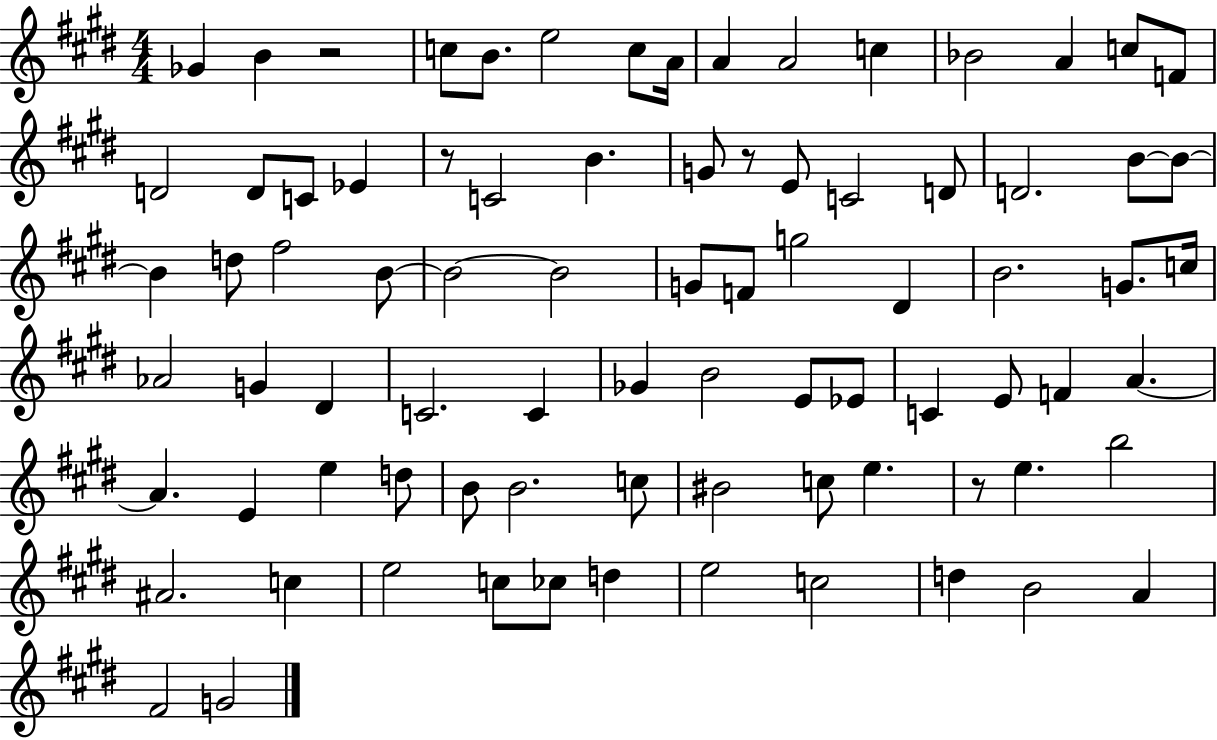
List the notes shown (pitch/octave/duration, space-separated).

Gb4/q B4/q R/h C5/e B4/e. E5/h C5/e A4/s A4/q A4/h C5/q Bb4/h A4/q C5/e F4/e D4/h D4/e C4/e Eb4/q R/e C4/h B4/q. G4/e R/e E4/e C4/h D4/e D4/h. B4/e B4/e B4/q D5/e F#5/h B4/e B4/h B4/h G4/e F4/e G5/h D#4/q B4/h. G4/e. C5/s Ab4/h G4/q D#4/q C4/h. C4/q Gb4/q B4/h E4/e Eb4/e C4/q E4/e F4/q A4/q. A4/q. E4/q E5/q D5/e B4/e B4/h. C5/e B#4/h C5/e E5/q. R/e E5/q. B5/h A#4/h. C5/q E5/h C5/e Cb5/e D5/q E5/h C5/h D5/q B4/h A4/q F#4/h G4/h